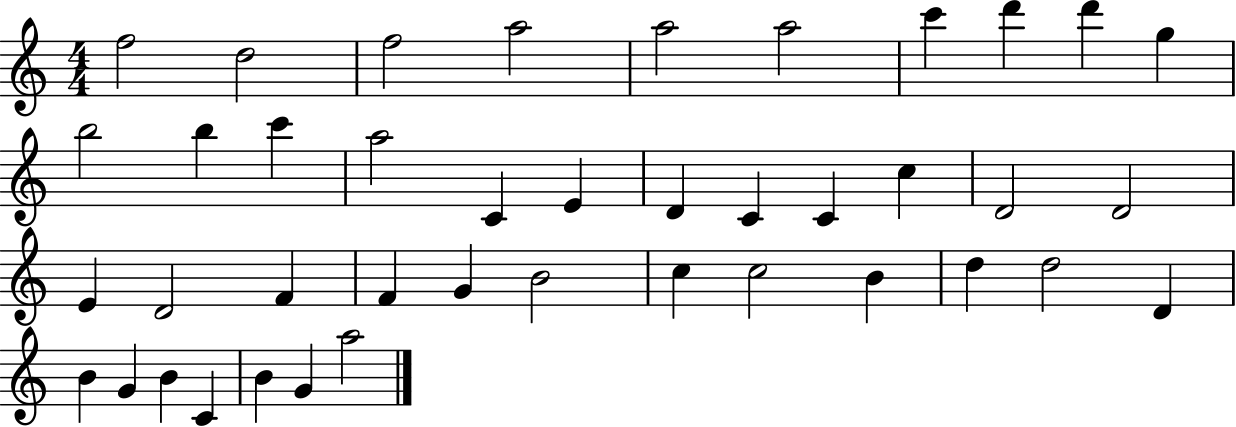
F5/h D5/h F5/h A5/h A5/h A5/h C6/q D6/q D6/q G5/q B5/h B5/q C6/q A5/h C4/q E4/q D4/q C4/q C4/q C5/q D4/h D4/h E4/q D4/h F4/q F4/q G4/q B4/h C5/q C5/h B4/q D5/q D5/h D4/q B4/q G4/q B4/q C4/q B4/q G4/q A5/h